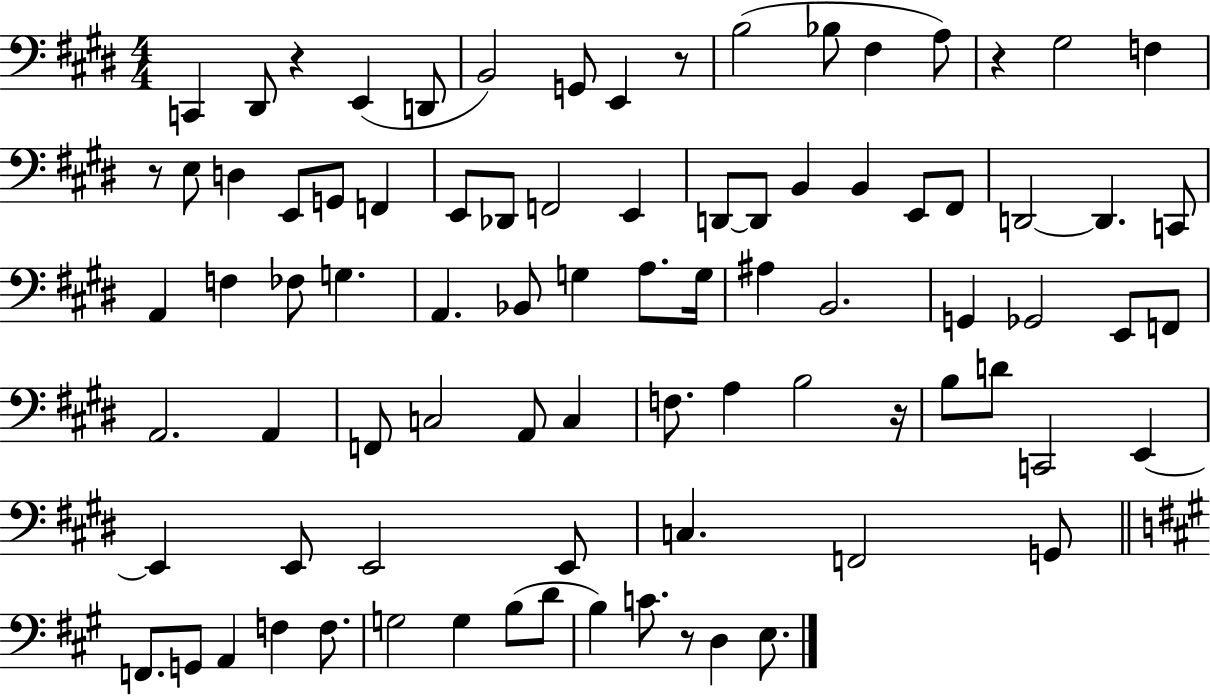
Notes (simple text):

C2/q D#2/e R/q E2/q D2/e B2/h G2/e E2/q R/e B3/h Bb3/e F#3/q A3/e R/q G#3/h F3/q R/e E3/e D3/q E2/e G2/e F2/q E2/e Db2/e F2/h E2/q D2/e D2/e B2/q B2/q E2/e F#2/e D2/h D2/q. C2/e A2/q F3/q Fb3/e G3/q. A2/q. Bb2/e G3/q A3/e. G3/s A#3/q B2/h. G2/q Gb2/h E2/e F2/e A2/h. A2/q F2/e C3/h A2/e C3/q F3/e. A3/q B3/h R/s B3/e D4/e C2/h E2/q E2/q E2/e E2/h E2/e C3/q. F2/h G2/e F2/e. G2/e A2/q F3/q F3/e. G3/h G3/q B3/e D4/e B3/q C4/e. R/e D3/q E3/e.